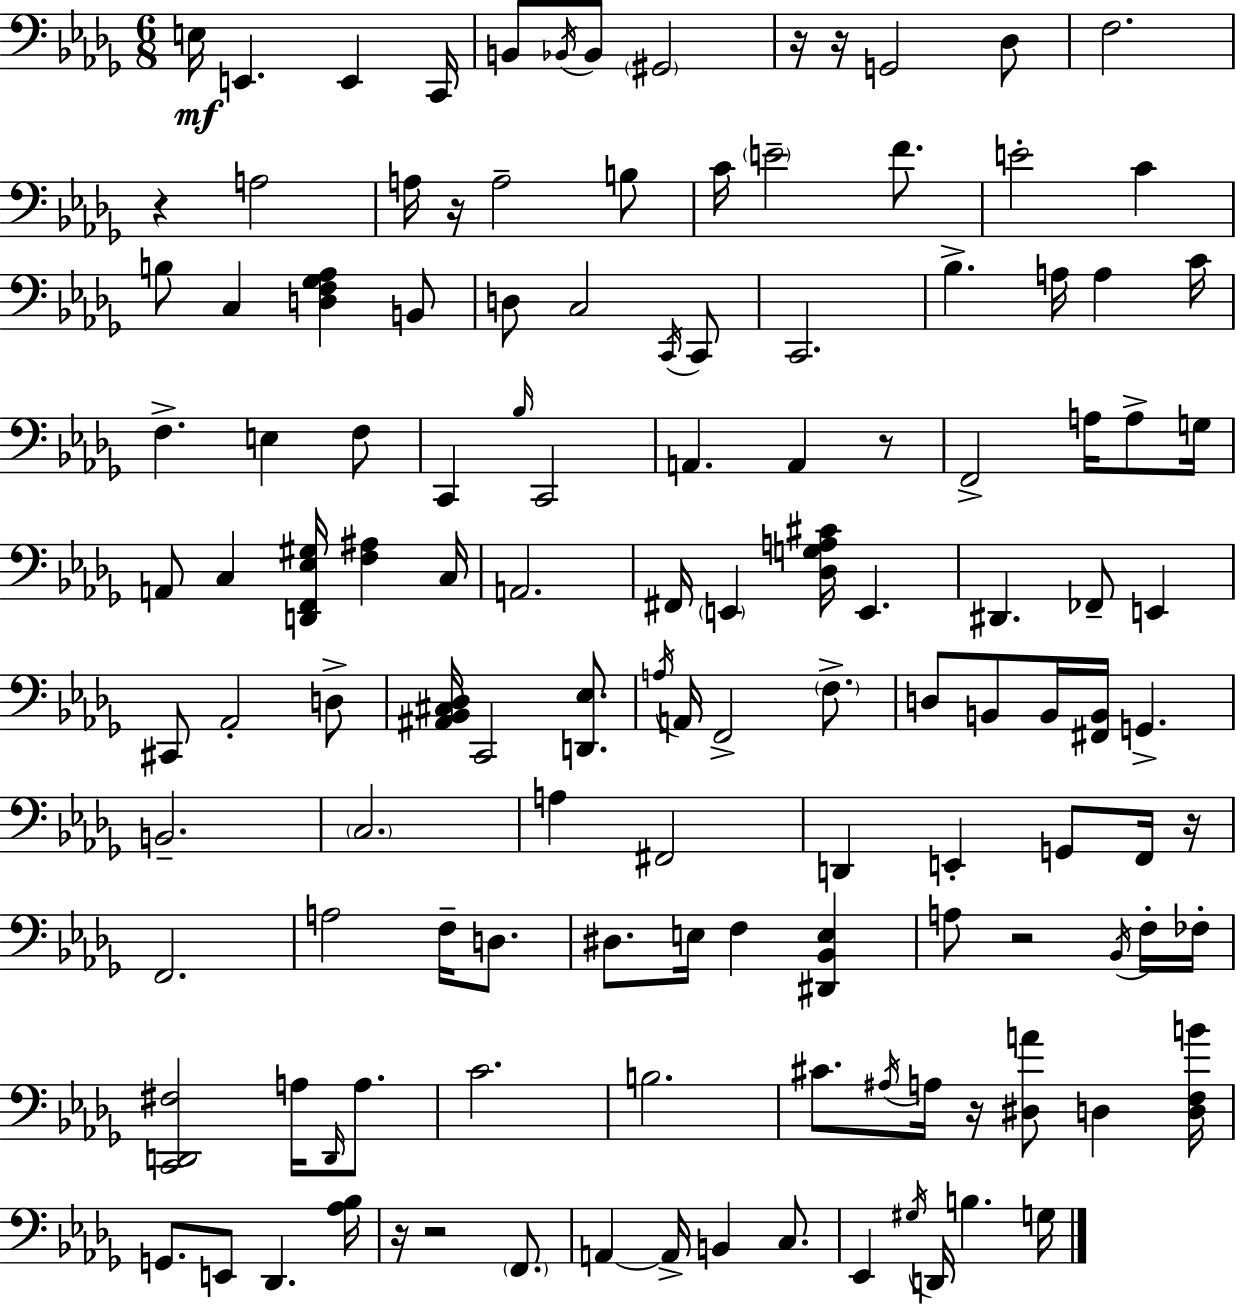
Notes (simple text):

E3/s E2/q. E2/q C2/s B2/e {Bb2/s} Bb2/e G#2/h R/s R/s G2/h Db3/e F3/h. R/q A3/h A3/s R/s A3/h B3/e C4/s E4/h F4/e. E4/h C4/q B3/e C3/q [D3,F3,Gb3,Ab3]/q B2/e D3/e C3/h {C2/s} C2/e C2/h. Bb3/q. A3/s A3/q C4/s F3/q. E3/q F3/e C2/q {Bb3/s} C2/h A2/q. A2/q R/e F2/h A3/s A3/e G3/s A2/e C3/q [D2,F2,Eb3,G#3]/s [F3,A#3]/q C3/s A2/h. F#2/s E2/q [Db3,G3,A3,C#4]/s E2/q. D#2/q. Fb2/e E2/q C#2/e Ab2/h D3/e [A#2,Bb2,C#3,Db3]/s C2/h [D2,Eb3]/e. {A3/s} A2/s F2/h F3/e. D3/e B2/e B2/s [F#2,B2]/s G2/q. B2/h. C3/h. A3/q F#2/h D2/q E2/q G2/e F2/s R/s F2/h. A3/h F3/s D3/e. D#3/e. E3/s F3/q [D#2,Bb2,E3]/q A3/e R/h {Bb2/s} F3/s Fb3/s [C2,D2,F#3]/h A3/s {D2/s} A3/e. C4/h. B3/h. C#4/e. {A#3/s} A3/s R/s [D#3,A4]/e D3/q [D3,F3,B4]/s G2/e. E2/e Db2/q. [Ab3,Bb3]/s R/s R/h F2/e. A2/q A2/s B2/q C3/e. Eb2/q {G#3/s} D2/s B3/q. G3/s